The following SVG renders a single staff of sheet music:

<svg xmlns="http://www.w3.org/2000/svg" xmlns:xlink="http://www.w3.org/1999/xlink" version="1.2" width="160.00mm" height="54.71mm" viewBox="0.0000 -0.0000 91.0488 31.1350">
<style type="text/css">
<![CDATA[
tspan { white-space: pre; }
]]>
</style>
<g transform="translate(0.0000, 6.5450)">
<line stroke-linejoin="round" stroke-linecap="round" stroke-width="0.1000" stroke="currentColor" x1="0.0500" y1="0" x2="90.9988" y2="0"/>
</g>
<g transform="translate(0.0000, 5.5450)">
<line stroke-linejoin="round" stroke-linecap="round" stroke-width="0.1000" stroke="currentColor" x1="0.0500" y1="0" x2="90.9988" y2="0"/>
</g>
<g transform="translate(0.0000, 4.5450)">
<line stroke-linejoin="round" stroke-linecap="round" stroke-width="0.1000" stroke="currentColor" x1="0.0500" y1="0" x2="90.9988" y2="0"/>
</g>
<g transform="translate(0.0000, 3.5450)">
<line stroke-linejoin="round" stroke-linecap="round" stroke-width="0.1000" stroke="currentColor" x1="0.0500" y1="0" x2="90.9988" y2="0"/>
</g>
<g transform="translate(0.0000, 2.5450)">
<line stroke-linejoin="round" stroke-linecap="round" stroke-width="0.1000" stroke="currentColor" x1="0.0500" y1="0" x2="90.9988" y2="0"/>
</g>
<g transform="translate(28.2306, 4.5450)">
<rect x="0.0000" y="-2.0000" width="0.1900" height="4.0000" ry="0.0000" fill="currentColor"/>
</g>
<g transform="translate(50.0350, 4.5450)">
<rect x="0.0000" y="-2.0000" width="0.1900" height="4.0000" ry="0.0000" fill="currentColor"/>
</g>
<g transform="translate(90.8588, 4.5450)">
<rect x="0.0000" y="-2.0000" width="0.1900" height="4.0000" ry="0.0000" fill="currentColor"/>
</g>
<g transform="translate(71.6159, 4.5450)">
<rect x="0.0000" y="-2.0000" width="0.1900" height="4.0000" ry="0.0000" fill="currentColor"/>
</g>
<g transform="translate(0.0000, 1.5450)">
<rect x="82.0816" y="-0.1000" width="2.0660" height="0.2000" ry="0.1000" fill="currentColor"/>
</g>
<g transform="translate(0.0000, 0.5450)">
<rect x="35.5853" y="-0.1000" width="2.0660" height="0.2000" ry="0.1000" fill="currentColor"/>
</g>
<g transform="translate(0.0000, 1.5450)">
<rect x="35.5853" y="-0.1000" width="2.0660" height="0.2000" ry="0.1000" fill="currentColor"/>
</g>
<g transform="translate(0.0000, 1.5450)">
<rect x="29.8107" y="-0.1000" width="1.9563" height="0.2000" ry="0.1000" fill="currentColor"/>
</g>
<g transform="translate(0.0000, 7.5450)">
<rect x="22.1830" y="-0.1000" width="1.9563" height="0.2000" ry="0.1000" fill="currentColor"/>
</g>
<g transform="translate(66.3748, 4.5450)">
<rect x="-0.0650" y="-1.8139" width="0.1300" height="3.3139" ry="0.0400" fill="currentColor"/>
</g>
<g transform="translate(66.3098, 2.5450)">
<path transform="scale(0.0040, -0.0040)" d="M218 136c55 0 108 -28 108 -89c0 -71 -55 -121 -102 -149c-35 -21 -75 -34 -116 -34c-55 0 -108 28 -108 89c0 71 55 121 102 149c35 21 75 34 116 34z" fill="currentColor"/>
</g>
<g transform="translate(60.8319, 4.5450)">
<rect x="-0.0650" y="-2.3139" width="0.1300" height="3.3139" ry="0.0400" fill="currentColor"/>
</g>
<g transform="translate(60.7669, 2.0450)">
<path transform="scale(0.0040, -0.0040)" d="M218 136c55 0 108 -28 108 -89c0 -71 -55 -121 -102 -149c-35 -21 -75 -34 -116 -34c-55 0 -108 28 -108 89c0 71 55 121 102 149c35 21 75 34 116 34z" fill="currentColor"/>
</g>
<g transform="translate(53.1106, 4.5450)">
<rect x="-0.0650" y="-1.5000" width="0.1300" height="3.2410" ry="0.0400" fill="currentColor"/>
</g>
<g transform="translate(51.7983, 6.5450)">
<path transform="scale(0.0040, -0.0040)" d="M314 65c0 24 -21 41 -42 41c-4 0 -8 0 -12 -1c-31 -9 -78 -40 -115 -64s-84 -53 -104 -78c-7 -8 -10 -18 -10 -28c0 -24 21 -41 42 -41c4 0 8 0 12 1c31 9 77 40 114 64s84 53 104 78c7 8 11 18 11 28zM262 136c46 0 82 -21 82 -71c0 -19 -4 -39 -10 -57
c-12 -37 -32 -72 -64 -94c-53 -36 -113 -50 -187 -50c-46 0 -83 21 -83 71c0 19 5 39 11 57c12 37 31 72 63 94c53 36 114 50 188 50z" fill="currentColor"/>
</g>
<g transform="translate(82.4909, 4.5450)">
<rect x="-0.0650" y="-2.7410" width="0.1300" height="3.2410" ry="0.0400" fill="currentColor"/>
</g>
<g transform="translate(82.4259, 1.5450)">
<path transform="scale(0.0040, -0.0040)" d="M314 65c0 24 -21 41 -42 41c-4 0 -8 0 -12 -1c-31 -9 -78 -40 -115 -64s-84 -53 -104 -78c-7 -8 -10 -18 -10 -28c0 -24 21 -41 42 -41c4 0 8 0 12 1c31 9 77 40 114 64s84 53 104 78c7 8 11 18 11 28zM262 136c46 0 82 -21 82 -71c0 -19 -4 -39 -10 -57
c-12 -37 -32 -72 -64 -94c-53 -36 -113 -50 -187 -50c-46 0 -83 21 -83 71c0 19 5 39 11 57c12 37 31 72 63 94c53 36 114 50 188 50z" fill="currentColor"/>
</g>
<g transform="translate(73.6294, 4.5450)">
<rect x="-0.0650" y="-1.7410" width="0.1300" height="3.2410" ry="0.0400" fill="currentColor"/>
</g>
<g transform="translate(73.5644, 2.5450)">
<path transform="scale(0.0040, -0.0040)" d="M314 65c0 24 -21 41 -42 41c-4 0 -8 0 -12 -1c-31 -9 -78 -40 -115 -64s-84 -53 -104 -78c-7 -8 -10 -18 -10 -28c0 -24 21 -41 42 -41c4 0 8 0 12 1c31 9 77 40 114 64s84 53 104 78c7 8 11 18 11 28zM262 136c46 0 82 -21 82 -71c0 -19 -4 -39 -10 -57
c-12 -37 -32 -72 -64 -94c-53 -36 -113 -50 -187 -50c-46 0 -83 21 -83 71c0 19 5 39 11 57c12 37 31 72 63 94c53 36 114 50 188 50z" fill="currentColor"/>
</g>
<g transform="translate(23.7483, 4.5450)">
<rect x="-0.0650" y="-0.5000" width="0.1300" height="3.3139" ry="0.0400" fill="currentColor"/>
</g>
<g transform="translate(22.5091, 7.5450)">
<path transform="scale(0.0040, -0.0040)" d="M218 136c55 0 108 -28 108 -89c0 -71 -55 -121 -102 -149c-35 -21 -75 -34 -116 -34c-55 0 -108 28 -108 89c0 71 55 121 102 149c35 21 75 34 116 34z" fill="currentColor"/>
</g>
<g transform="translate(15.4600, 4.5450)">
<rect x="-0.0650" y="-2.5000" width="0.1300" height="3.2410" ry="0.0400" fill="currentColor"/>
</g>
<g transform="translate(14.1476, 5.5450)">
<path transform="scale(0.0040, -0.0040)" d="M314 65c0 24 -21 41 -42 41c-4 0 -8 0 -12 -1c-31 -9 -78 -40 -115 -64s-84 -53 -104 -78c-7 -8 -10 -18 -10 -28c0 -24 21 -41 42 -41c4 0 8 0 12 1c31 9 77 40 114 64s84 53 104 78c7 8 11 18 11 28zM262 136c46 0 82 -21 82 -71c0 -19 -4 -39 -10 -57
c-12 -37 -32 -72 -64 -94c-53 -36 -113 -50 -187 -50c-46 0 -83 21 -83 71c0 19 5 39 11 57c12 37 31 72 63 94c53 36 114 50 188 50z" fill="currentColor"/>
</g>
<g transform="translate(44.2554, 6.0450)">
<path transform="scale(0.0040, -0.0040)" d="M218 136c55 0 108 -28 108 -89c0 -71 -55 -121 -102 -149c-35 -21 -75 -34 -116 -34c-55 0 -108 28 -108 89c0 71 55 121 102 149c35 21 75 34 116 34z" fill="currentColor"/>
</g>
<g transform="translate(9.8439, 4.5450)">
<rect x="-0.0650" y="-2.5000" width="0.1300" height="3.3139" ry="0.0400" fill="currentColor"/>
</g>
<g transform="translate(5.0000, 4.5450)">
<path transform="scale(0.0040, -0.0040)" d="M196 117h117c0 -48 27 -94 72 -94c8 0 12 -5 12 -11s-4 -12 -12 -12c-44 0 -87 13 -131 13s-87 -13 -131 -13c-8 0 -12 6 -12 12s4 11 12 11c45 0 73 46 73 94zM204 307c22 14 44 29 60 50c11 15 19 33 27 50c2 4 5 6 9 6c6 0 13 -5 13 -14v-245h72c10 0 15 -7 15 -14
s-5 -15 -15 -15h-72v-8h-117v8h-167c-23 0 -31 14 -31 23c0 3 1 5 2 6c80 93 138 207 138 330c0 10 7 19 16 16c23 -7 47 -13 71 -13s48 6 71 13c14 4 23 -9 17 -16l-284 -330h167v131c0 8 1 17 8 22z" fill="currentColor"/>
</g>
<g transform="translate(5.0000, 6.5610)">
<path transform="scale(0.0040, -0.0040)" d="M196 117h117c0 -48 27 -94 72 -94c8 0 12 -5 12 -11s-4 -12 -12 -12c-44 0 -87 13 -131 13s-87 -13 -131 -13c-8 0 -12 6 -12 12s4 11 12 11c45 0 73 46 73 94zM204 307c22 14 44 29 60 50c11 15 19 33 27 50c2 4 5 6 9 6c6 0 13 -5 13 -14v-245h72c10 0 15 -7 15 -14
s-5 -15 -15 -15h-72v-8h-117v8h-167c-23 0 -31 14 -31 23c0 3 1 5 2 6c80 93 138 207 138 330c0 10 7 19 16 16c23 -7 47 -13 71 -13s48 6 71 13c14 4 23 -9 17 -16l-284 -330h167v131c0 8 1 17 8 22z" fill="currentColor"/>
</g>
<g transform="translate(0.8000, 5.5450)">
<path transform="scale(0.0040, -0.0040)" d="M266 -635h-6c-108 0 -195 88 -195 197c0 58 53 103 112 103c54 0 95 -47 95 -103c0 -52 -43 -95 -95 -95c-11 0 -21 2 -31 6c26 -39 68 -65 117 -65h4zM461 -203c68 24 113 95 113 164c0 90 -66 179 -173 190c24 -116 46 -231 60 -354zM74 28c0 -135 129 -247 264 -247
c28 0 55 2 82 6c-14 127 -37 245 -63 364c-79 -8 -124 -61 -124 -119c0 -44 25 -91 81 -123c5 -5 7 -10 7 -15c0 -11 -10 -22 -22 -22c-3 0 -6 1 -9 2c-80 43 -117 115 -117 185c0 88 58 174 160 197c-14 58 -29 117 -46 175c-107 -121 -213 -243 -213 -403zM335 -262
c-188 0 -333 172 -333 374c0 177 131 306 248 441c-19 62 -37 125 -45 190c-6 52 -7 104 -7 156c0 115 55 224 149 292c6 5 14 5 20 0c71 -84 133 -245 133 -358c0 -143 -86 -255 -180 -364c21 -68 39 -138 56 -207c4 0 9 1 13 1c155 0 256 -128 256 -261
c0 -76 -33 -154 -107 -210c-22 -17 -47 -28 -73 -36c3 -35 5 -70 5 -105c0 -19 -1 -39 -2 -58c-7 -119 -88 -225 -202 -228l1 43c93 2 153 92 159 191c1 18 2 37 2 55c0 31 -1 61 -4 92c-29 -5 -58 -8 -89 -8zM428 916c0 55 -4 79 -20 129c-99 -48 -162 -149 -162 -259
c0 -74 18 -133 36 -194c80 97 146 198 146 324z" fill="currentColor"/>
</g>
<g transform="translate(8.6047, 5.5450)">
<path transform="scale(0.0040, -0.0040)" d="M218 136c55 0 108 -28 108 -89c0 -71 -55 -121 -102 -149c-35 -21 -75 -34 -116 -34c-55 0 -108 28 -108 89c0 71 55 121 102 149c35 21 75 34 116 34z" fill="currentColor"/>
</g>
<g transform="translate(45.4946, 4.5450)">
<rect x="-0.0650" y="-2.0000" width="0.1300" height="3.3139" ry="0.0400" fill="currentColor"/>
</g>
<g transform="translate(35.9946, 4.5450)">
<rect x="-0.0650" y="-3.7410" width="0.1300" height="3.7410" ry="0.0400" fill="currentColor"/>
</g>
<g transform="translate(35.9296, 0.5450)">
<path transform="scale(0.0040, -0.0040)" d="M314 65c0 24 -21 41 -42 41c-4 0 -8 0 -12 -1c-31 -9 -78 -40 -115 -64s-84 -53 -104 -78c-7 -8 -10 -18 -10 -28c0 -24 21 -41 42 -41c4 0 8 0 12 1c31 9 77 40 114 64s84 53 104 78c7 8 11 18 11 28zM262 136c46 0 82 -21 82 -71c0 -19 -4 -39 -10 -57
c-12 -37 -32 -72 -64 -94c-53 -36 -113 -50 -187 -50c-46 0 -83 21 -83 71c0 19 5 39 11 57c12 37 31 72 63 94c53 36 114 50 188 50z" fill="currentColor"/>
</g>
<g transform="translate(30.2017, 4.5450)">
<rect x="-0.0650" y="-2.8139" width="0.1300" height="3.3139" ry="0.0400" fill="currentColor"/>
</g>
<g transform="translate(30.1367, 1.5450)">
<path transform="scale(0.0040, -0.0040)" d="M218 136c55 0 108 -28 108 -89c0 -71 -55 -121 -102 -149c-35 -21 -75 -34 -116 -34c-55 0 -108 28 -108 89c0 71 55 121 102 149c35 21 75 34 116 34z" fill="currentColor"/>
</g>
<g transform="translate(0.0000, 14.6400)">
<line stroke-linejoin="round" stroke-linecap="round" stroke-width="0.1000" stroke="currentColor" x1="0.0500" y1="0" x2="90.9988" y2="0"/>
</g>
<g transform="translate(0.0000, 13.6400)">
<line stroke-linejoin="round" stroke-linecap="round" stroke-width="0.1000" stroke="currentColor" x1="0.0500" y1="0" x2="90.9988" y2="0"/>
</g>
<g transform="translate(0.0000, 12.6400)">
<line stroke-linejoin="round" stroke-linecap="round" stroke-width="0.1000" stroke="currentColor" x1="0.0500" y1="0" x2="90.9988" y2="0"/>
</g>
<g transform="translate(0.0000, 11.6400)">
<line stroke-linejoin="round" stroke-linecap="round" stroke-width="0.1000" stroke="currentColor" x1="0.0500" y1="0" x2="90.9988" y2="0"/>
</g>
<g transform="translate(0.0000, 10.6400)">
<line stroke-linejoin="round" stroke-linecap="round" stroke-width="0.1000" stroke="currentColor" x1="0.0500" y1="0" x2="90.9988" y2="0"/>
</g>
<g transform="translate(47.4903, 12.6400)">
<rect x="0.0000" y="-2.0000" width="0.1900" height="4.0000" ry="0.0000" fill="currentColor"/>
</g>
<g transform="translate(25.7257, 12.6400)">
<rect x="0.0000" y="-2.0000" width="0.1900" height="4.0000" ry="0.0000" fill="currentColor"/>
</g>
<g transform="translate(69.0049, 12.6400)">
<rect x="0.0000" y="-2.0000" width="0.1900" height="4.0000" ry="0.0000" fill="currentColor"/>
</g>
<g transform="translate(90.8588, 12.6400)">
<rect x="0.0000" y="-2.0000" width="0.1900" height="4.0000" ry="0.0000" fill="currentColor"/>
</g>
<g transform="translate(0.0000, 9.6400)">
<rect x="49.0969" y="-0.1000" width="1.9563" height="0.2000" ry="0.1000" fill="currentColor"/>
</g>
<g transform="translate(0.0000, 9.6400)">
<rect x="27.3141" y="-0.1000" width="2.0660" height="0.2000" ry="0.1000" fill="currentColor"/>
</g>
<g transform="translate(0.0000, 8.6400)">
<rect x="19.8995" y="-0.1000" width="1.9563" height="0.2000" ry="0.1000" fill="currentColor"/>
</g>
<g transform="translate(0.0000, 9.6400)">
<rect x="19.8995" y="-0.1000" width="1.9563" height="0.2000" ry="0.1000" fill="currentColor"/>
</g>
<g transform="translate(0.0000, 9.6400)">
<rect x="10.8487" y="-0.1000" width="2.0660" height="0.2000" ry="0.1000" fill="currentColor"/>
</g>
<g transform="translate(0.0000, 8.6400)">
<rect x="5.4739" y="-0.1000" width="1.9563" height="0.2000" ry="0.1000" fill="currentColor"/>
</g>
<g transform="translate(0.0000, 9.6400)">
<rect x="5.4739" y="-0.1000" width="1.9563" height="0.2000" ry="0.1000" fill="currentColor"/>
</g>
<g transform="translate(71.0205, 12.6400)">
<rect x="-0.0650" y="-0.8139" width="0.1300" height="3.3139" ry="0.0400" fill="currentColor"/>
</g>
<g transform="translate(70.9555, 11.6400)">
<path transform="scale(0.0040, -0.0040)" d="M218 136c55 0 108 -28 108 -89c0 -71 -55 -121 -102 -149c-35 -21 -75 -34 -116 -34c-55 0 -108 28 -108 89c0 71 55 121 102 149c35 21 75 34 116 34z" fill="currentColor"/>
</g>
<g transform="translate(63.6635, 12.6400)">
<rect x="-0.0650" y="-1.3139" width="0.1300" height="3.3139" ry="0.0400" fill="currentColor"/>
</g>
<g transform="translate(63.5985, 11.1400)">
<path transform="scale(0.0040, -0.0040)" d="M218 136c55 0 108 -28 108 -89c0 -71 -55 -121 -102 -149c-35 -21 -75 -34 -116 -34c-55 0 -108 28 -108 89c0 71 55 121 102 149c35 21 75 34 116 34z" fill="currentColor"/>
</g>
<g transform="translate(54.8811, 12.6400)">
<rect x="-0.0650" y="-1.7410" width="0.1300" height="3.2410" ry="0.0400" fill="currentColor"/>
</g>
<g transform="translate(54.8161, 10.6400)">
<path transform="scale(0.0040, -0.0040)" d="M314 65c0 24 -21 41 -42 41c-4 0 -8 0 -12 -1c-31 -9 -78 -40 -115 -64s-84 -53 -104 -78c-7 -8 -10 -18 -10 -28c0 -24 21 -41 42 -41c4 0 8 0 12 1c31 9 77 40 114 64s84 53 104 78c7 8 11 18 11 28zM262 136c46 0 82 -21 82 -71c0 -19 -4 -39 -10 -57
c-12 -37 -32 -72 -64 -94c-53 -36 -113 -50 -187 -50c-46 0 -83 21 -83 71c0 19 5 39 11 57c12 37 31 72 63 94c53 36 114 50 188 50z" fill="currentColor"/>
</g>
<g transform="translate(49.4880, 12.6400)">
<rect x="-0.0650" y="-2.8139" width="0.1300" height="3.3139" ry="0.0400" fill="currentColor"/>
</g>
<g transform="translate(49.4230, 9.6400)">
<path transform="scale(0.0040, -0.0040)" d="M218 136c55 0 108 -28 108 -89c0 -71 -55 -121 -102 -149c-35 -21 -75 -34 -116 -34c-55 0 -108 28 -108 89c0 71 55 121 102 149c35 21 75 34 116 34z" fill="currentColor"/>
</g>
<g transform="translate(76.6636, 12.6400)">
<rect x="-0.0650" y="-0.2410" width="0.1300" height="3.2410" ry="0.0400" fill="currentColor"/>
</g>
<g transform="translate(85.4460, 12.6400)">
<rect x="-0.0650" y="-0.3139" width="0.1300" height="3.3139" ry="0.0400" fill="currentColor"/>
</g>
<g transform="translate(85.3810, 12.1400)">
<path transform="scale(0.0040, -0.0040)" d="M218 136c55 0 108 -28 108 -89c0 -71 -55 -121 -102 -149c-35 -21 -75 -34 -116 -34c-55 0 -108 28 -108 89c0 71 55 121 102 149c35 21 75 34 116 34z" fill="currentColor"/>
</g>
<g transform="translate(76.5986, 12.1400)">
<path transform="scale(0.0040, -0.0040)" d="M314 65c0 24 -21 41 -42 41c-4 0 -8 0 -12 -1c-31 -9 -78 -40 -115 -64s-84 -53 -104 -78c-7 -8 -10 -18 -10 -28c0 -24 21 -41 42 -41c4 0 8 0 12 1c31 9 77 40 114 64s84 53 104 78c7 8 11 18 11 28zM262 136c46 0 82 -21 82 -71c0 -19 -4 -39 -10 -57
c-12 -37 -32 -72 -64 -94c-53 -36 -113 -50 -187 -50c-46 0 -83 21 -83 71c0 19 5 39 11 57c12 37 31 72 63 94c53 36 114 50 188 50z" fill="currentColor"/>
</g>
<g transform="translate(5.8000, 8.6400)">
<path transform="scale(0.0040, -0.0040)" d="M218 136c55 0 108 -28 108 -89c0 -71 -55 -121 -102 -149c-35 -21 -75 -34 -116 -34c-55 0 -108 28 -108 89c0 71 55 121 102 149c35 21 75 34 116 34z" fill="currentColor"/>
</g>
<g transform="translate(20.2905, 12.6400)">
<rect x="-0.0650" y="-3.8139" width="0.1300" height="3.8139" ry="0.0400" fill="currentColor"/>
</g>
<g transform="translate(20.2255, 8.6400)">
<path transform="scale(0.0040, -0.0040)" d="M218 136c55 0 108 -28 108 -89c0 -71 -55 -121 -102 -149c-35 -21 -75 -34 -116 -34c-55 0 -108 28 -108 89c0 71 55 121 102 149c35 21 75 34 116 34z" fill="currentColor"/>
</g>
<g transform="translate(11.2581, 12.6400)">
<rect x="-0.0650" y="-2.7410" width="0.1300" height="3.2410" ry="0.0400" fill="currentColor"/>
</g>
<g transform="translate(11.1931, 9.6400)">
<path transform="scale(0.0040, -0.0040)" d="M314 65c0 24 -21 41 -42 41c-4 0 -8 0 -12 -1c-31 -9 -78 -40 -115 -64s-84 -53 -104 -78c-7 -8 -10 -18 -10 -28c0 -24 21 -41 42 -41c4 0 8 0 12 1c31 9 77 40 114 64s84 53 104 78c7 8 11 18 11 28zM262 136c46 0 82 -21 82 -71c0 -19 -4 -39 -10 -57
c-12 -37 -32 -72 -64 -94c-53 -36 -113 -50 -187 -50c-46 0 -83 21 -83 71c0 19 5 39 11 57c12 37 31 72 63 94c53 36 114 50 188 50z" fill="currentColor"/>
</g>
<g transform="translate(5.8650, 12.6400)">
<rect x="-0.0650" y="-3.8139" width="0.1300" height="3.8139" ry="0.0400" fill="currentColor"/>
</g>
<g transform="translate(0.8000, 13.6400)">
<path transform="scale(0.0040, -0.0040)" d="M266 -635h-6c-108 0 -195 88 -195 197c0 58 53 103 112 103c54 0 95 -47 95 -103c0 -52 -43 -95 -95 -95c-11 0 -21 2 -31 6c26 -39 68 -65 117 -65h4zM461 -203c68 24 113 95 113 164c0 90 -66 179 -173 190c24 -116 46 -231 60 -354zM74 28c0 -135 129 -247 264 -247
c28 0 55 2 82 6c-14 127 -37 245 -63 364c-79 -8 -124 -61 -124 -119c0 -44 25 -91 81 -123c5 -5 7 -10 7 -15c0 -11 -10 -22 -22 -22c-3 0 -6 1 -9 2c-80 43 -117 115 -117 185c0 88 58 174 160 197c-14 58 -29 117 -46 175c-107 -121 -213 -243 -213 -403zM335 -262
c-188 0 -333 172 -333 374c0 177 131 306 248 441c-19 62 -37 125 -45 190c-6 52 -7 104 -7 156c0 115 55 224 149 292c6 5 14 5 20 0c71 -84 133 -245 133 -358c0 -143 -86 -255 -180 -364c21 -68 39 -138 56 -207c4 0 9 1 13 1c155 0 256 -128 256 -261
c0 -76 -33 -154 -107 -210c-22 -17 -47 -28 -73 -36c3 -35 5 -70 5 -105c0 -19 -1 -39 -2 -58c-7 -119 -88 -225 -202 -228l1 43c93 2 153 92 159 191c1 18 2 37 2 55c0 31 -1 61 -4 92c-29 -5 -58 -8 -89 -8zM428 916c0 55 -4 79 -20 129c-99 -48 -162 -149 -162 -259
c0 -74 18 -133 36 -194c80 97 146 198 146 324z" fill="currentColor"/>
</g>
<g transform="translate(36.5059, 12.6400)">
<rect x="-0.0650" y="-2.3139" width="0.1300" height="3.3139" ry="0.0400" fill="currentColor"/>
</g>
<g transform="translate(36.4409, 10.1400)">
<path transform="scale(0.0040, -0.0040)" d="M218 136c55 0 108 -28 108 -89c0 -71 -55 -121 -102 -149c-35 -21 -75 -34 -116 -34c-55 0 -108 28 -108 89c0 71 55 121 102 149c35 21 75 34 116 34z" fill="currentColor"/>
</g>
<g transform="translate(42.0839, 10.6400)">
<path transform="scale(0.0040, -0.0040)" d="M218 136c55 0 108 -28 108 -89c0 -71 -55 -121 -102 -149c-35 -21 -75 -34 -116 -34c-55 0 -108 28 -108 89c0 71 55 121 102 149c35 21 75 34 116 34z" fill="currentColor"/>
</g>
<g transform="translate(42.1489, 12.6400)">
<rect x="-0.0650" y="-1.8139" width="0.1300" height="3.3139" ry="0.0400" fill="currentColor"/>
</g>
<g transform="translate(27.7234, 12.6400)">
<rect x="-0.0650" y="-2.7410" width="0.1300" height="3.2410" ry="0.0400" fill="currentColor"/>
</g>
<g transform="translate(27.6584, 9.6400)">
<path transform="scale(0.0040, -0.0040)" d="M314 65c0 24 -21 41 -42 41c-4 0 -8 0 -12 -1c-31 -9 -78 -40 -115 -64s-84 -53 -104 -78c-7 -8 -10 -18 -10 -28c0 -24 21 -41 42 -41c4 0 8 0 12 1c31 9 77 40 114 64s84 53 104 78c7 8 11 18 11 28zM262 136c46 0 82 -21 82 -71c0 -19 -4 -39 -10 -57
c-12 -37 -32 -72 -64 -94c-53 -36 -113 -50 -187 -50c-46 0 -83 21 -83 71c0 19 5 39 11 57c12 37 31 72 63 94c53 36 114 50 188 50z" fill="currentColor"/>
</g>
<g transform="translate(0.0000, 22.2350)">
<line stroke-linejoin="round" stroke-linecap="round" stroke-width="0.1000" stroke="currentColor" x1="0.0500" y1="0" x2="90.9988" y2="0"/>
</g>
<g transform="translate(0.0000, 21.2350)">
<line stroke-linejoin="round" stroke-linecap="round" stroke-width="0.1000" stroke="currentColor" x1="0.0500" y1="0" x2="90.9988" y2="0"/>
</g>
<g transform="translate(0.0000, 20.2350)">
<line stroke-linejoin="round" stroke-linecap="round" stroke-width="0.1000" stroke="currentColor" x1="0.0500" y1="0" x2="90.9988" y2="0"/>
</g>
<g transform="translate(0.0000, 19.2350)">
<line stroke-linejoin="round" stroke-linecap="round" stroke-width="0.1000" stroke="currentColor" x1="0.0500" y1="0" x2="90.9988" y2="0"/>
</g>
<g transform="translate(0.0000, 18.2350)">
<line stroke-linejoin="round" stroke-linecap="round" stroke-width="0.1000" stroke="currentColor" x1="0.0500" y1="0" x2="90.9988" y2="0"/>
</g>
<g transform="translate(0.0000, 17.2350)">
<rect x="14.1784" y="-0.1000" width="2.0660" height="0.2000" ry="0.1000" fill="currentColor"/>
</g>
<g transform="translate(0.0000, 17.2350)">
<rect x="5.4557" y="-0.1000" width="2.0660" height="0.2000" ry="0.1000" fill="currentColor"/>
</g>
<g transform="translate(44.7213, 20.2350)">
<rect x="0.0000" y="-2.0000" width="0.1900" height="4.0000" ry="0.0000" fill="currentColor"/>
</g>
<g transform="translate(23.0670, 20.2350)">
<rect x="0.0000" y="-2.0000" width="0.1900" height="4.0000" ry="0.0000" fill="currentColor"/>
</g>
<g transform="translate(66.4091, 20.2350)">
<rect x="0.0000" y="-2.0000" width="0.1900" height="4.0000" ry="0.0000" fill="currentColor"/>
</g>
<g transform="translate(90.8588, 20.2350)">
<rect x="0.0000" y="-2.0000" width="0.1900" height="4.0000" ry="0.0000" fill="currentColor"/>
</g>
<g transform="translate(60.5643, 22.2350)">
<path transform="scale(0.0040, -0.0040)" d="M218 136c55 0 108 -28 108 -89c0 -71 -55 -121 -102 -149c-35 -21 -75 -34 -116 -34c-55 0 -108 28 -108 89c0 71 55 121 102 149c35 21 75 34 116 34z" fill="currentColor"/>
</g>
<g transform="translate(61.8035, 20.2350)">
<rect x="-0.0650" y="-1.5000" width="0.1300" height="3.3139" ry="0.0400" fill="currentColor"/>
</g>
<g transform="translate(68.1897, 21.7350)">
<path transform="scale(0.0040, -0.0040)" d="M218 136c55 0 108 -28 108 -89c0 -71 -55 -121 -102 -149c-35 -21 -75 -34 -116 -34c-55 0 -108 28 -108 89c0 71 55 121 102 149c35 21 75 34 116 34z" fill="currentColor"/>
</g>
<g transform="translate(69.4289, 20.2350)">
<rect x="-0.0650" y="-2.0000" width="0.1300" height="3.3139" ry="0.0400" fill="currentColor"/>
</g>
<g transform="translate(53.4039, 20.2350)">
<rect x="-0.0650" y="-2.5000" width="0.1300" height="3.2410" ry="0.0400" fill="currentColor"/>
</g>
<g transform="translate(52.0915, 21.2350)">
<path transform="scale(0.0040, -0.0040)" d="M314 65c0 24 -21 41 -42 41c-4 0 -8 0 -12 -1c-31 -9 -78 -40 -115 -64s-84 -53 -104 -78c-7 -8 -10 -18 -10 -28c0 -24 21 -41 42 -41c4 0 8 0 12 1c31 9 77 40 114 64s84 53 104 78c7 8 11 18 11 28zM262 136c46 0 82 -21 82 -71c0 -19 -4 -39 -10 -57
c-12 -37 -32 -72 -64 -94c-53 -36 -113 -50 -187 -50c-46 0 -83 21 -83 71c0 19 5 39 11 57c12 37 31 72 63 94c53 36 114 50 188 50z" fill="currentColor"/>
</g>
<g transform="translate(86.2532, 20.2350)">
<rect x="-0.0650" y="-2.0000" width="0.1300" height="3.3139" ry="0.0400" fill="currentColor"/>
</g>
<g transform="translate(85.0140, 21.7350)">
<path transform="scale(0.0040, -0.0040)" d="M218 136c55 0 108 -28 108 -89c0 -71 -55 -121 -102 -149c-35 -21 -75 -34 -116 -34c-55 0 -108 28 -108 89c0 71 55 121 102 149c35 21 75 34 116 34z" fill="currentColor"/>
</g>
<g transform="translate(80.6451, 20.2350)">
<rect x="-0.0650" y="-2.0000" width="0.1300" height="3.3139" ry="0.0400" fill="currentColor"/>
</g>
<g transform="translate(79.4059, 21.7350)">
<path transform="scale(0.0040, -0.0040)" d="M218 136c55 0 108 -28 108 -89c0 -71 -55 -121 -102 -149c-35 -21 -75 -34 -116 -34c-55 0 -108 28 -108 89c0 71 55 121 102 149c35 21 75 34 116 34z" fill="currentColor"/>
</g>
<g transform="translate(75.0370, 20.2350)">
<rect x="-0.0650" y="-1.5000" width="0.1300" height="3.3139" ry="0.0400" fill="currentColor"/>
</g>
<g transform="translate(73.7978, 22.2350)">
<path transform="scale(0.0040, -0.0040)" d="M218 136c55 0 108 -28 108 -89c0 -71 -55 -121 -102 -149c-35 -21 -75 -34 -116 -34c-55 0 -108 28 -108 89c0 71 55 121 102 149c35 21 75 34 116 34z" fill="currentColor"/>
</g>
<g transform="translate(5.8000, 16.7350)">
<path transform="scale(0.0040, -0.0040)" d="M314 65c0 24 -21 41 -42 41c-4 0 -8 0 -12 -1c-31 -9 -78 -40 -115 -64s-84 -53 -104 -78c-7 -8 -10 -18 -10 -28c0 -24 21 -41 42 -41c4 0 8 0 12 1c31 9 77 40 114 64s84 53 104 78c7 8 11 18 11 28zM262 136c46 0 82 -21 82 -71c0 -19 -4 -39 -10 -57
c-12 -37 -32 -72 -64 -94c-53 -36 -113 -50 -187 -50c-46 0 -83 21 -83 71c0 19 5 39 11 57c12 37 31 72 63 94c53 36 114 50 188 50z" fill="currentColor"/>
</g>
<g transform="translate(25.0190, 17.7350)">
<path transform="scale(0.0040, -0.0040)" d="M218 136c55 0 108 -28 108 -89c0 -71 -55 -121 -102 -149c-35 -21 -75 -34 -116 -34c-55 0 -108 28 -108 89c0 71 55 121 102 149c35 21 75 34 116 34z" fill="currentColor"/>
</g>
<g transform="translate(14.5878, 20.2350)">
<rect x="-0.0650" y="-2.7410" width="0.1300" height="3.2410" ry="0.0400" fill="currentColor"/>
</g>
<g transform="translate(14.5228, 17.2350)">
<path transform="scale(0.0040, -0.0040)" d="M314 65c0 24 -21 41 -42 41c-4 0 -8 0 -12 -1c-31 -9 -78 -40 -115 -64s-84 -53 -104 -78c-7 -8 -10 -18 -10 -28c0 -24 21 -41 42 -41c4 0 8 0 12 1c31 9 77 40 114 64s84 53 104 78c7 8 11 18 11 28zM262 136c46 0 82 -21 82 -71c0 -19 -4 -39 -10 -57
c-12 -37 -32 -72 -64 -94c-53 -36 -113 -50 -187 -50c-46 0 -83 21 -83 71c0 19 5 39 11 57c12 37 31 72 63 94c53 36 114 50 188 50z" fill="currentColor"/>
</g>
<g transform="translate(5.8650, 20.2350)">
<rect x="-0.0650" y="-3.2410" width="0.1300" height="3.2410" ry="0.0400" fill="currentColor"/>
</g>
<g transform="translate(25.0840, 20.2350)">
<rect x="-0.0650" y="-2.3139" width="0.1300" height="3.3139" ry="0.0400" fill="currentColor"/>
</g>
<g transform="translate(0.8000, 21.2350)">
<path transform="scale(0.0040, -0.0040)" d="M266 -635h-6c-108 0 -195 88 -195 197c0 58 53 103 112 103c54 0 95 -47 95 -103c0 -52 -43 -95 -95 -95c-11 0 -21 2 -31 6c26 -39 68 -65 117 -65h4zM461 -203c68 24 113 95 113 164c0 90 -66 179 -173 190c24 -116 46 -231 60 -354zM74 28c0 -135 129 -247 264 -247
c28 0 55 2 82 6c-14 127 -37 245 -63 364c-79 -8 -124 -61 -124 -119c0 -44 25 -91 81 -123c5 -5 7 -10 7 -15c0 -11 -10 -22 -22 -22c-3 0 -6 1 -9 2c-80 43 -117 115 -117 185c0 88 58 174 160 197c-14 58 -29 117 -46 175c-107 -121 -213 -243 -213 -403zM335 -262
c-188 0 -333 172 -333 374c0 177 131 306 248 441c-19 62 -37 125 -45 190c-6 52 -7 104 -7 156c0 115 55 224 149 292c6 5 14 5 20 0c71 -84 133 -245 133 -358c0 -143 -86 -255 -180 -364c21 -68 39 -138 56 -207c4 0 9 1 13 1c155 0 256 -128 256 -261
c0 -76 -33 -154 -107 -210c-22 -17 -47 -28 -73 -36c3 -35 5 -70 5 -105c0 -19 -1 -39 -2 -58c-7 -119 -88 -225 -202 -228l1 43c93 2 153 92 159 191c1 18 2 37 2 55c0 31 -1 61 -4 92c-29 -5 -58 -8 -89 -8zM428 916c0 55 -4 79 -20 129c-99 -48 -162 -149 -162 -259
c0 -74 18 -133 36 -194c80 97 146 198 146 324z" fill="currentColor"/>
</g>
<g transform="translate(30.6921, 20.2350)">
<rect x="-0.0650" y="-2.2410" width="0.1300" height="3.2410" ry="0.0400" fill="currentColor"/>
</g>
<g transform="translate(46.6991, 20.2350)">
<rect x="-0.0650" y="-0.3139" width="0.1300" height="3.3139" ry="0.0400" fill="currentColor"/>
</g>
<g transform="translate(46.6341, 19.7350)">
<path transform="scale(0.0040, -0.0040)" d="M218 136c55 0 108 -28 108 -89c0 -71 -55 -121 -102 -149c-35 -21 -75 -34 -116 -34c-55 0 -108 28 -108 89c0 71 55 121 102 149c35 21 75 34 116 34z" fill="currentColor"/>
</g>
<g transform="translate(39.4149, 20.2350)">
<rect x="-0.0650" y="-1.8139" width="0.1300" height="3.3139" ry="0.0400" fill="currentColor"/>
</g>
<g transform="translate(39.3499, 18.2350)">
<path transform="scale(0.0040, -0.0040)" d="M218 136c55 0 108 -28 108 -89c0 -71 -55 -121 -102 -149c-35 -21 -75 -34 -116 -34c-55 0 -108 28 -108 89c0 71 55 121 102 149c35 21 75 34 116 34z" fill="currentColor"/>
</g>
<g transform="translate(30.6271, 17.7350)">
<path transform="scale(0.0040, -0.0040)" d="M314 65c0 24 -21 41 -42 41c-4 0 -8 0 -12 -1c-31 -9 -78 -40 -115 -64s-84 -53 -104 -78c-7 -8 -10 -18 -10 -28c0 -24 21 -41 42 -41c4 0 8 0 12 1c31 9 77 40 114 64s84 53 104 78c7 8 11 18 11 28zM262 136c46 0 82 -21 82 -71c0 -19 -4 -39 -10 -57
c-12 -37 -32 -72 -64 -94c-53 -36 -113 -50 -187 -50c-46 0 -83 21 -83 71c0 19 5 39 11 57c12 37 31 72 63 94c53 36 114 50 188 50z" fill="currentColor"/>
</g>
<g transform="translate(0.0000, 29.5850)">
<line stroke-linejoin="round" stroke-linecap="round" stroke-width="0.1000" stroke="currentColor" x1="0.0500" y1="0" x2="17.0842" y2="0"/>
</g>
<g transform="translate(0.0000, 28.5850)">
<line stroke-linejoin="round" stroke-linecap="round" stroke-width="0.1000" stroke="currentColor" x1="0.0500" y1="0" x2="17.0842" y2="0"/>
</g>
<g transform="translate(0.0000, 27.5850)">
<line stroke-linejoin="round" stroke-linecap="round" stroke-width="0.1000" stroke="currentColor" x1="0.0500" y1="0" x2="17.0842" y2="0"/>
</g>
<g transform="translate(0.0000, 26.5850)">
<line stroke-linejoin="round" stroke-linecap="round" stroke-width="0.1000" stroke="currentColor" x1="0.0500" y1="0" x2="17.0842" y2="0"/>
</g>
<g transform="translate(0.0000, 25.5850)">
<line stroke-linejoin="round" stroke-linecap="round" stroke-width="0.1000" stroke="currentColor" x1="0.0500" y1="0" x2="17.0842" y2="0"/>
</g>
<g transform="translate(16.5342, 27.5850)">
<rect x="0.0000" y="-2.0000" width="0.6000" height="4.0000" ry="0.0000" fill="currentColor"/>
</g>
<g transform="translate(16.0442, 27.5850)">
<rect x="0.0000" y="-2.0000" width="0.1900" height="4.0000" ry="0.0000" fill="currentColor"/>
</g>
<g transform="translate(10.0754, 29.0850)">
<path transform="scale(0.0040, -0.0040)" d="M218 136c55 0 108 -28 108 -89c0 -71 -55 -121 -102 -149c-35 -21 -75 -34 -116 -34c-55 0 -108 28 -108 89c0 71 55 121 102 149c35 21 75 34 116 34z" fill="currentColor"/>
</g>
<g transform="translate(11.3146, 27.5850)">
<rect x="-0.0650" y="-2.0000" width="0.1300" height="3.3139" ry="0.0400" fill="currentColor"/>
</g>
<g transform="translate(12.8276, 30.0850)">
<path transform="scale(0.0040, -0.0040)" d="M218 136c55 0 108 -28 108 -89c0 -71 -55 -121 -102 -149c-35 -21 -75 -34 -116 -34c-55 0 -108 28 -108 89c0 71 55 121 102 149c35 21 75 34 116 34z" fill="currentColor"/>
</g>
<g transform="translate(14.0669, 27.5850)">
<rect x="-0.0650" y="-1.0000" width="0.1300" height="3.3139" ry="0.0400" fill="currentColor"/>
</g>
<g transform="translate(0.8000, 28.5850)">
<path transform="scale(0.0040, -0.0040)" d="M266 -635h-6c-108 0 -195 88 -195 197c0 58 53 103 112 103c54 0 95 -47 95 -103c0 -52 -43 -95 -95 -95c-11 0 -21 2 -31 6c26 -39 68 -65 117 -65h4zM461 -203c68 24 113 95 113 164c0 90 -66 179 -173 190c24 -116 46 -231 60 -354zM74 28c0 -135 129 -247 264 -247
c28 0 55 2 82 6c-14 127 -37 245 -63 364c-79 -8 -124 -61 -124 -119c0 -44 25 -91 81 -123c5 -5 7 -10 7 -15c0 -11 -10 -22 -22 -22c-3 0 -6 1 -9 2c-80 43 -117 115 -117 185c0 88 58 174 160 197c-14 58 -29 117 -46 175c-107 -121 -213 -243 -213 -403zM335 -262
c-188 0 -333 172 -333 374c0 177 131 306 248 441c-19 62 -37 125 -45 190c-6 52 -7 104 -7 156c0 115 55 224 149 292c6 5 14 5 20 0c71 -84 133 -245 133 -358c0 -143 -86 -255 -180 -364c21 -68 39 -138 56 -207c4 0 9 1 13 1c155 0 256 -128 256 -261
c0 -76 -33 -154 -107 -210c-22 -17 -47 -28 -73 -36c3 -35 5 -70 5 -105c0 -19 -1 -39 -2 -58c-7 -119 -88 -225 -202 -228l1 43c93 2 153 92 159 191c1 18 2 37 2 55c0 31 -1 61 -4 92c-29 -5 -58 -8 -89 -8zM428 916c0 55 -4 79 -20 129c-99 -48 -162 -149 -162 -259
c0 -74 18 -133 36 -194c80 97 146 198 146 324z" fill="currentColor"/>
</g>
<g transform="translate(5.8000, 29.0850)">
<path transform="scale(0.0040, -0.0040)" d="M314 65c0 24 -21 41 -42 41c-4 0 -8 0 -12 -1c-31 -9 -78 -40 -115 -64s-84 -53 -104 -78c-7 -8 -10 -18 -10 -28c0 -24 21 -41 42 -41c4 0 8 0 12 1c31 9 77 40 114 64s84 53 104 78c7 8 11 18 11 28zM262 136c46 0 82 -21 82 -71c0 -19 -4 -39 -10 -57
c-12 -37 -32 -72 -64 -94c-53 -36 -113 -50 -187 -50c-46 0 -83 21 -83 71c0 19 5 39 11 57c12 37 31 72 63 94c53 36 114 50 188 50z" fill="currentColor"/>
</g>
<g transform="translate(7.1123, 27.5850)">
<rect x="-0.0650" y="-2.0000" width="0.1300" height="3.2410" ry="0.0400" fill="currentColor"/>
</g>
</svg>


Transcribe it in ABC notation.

X:1
T:
M:4/4
L:1/8
K:C
G2 G4 C2 | a2 c'4 F2 | E4 g2 f2 | f4 a4 |
c'2 a4 c'2 | a4 g2 f2 | a2 f4 e2 | d2 c4 c2 |
b4 a4 | g2 g4 f2 | c2 G4 E2 | F2 E2 F2 F2 |
F4 F2 D2 |]